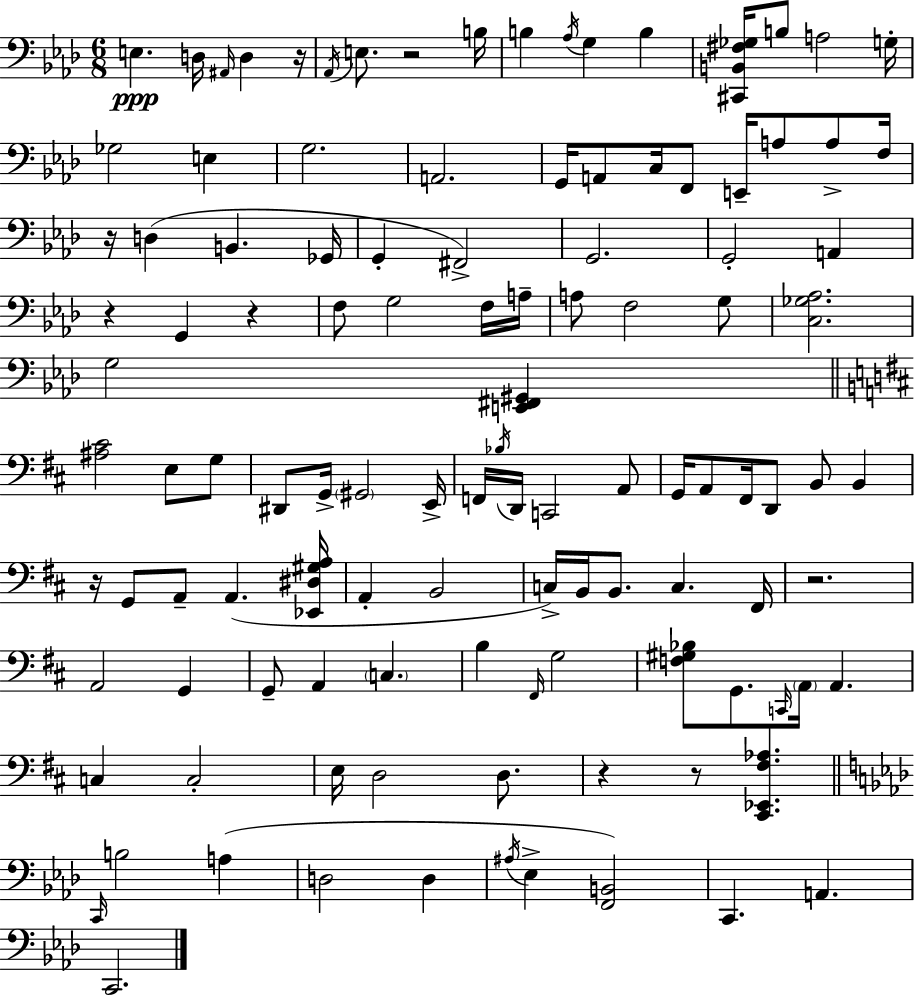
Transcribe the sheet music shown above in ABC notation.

X:1
T:
M:6/8
L:1/8
K:Fm clef=bass
!ppp!=E,3 =D,/2 {^A,,/2} =D,2 z/2 | {/A,,/2} =E,3/2 z4 =B,/2 | =B,2 {/A,/2} G,2 =B,2 | [^C,,=B,,^F,_G,]/2 =B, =A,4 .=G,/2 |
_G,4 =E,2 | G,6 | =A,,6 | G,,/2 =A,, C,/2 F,, !tenuto!=E,,/2 =A, !accent!=A, F,/2 |
z/2 (=D,2 =B,,3 _G,,/2 | .G,,2 !accent!^F,,4) | G,,6 | .G,,4 =A,,2 |
z2 G,,2 z2 | F, G,4 F,/2 !tenuto!=A,/2 | =A, F,4 G, | [C,_G,A,]6 |
G,4 [=E,,^F,,^G,,]2 ||
K:Bm clef=bass
[^A,C]4 E, G, | ^D,, !accent!G,,/2 ^G,,4 !accent!E,,/2 | =F,,/2 {/_B,/2} D,,/2 =C,,4 A,, | G,,/2 A,, F,,/2 D,, B,, B,,2 |
z/2 G,, !tenuto!A,, (A,,3 [_E,,^D,^G,A,]/2 | .A,,2 B,,4 | !accent!=C,/2) B,,/2 B,,3/2 =C,3 F,,/2 | z6 |
A,,4 G,,2 | !tenuto!G,, A,,2 =C,3 | B,2 {F,,/2} G,4 | [=F,^G,_B,] =G,,3/2 {=C,,/2} A,,/2 A,,3 |
=C,2 .=C,4 | E,/2 D,4 D,3/2 | z2 z [C,,_E,,F,_A,]3 ||
K:Ab clef=bass
{C,,/2} =B,4 (=A,2 | =D,4 =D,2 | {/^A,/2} !accent!E,2 [F,,=B,,]4) | C,,3 =A,,3 |
C,,6 |]